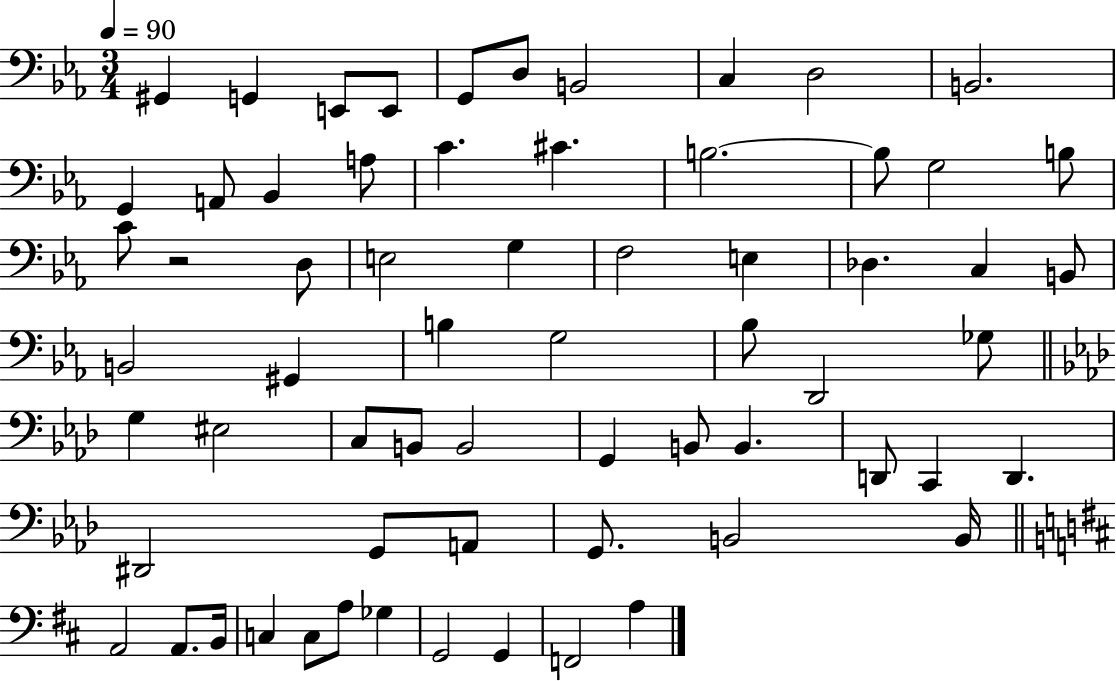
G#2/q G2/q E2/e E2/e G2/e D3/e B2/h C3/q D3/h B2/h. G2/q A2/e Bb2/q A3/e C4/q. C#4/q. B3/h. B3/e G3/h B3/e C4/e R/h D3/e E3/h G3/q F3/h E3/q Db3/q. C3/q B2/e B2/h G#2/q B3/q G3/h Bb3/e D2/h Gb3/e G3/q E#3/h C3/e B2/e B2/h G2/q B2/e B2/q. D2/e C2/q D2/q. D#2/h G2/e A2/e G2/e. B2/h B2/s A2/h A2/e. B2/s C3/q C3/e A3/e Gb3/q G2/h G2/q F2/h A3/q